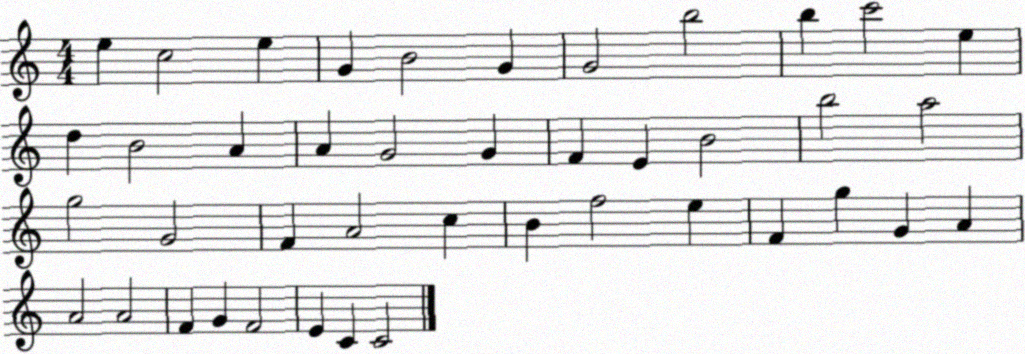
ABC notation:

X:1
T:
M:4/4
L:1/8
K:C
e2 c4 e2 | G2 B4 G2 | G4 b4 | b2 c'4 e2 |
d2 B4 A2 | A2 G4 G2 | F2 E2 B4 | b4 a4 |
g4 G4 | F2 A4 c2 | B2 f4 e2 | F2 g2 G2 A2 |
A4 A4 | F2 G2 F4 | E2 C2 C4 |]